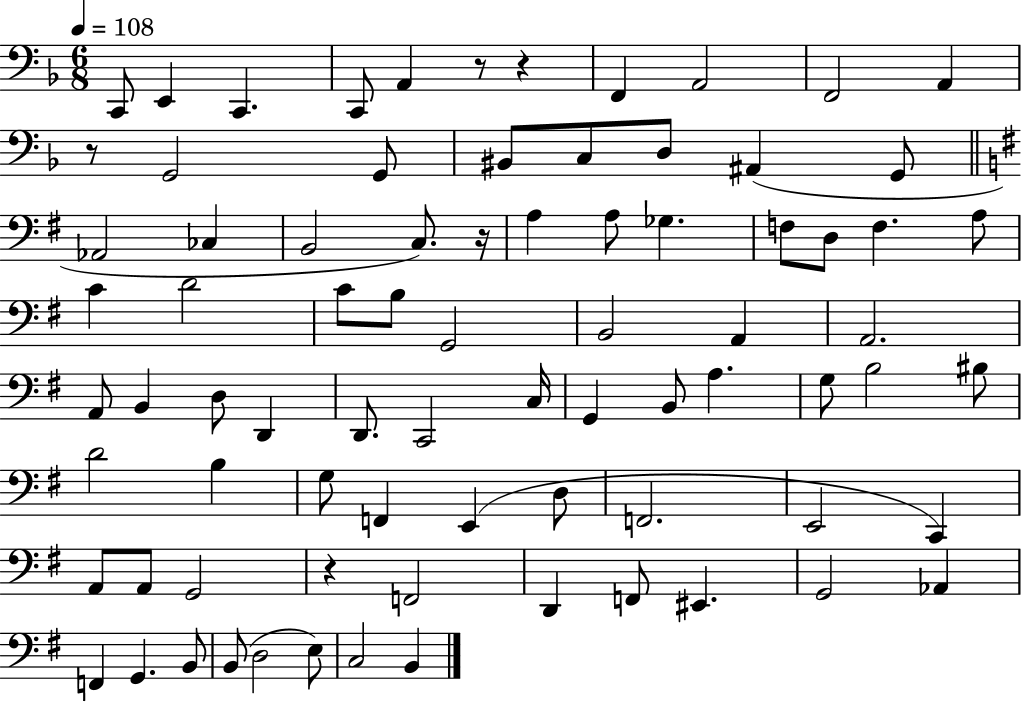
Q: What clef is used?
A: bass